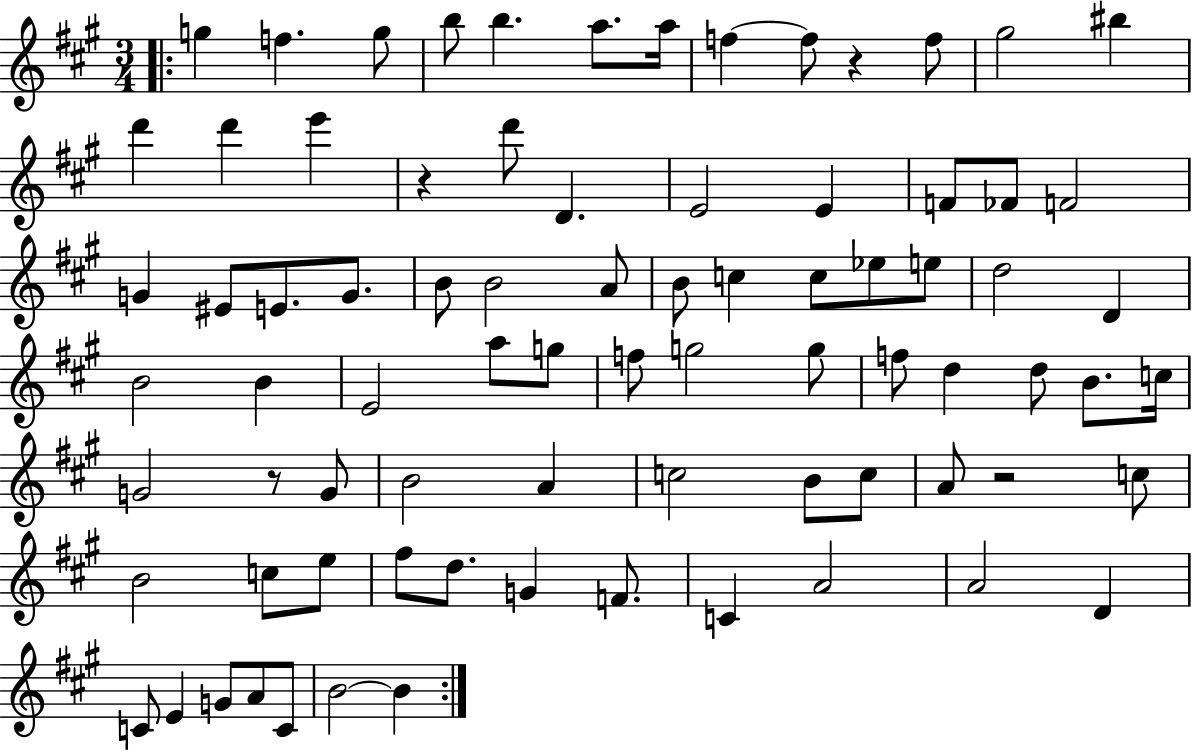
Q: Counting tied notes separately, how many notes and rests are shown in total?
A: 80